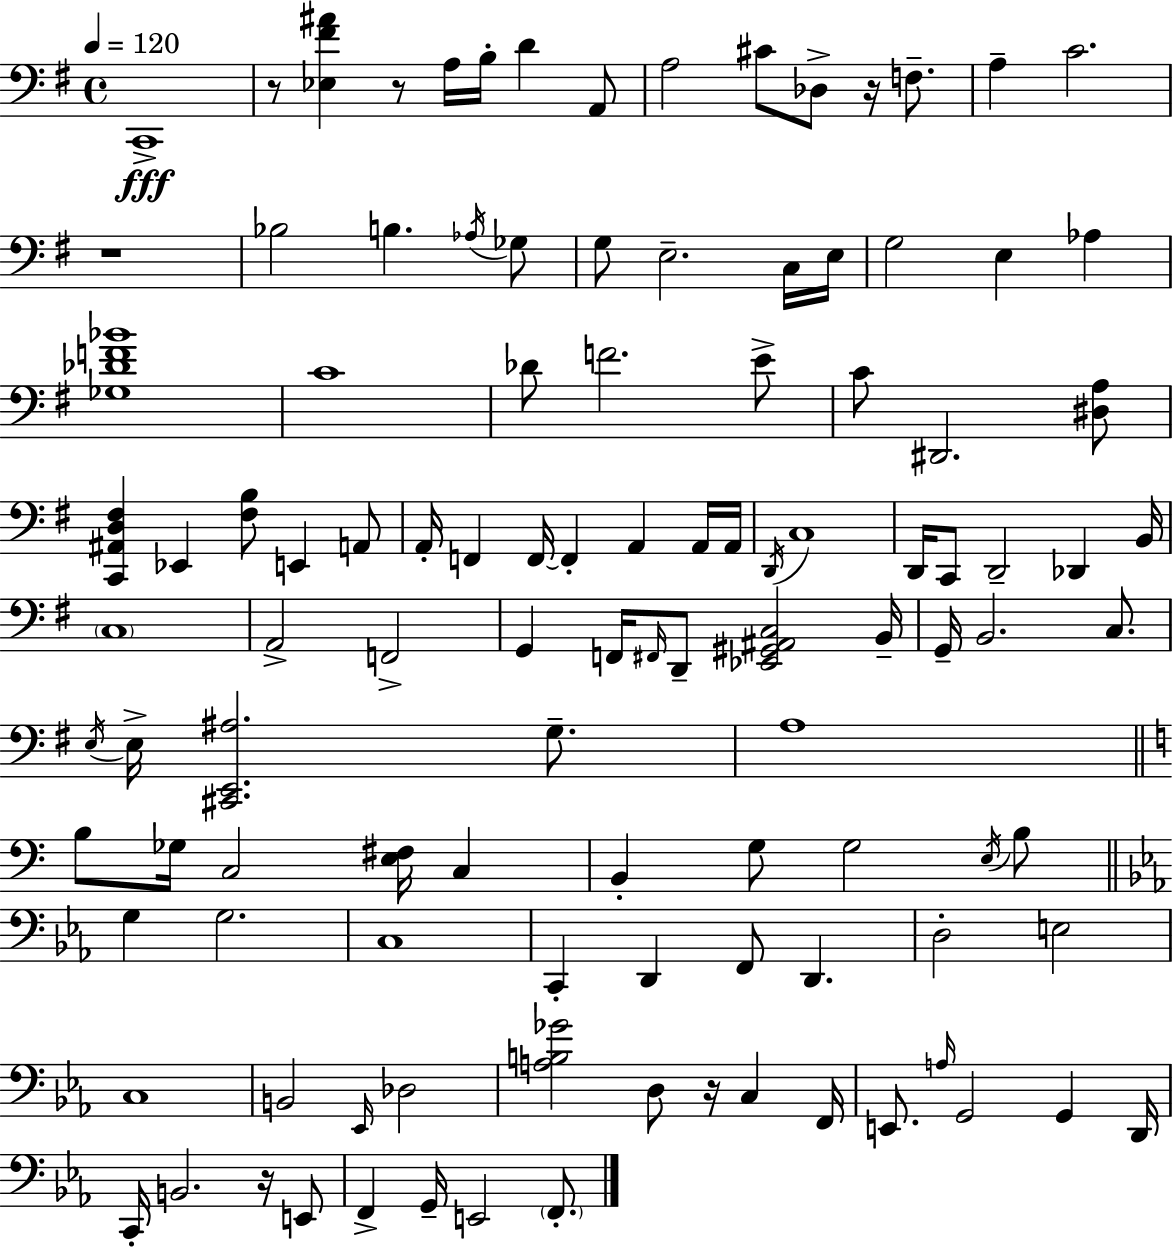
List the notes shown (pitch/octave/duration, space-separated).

C2/w R/e [Eb3,F#4,A#4]/q R/e A3/s B3/s D4/q A2/e A3/h C#4/e Db3/e R/s F3/e. A3/q C4/h. R/w Bb3/h B3/q. {Ab3/s} Gb3/e G3/e E3/h. C3/s E3/s G3/h E3/q Ab3/q [Gb3,Db4,F4,Bb4]/w C4/w Db4/e F4/h. E4/e C4/e D#2/h. [D#3,A3]/e [C2,A#2,D3,F#3]/q Eb2/q [F#3,B3]/e E2/q A2/e A2/s F2/q F2/s F2/q A2/q A2/s A2/s {D2/s} C3/w D2/s C2/e D2/h Db2/q B2/s C3/w A2/h F2/h G2/q F2/s {F#2/s} D2/e [Eb2,G#2,A#2,C3]/h B2/s G2/s B2/h. C3/e. {E3/s} E3/s [C#2,E2,A#3]/h. G3/e. A3/w B3/e Gb3/s C3/h [E3,F#3]/s C3/q B2/q G3/e G3/h {E3/s} B3/e G3/q G3/h. C3/w C2/q D2/q F2/e D2/q. D3/h E3/h C3/w B2/h {Eb2/s} Db3/h [A3,B3,Gb4]/h D3/e R/s C3/q F2/s E2/e. {A3/s} G2/h G2/q D2/s C2/s B2/h. R/s E2/e F2/q G2/s E2/h F2/e.